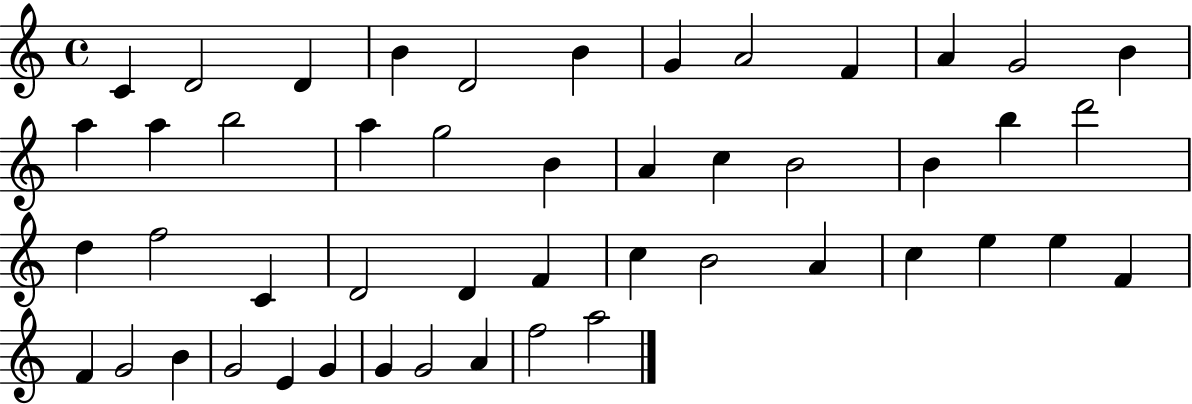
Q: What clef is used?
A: treble